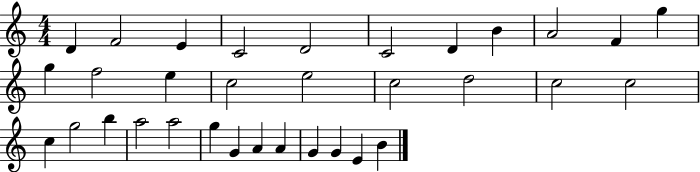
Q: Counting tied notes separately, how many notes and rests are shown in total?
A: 33